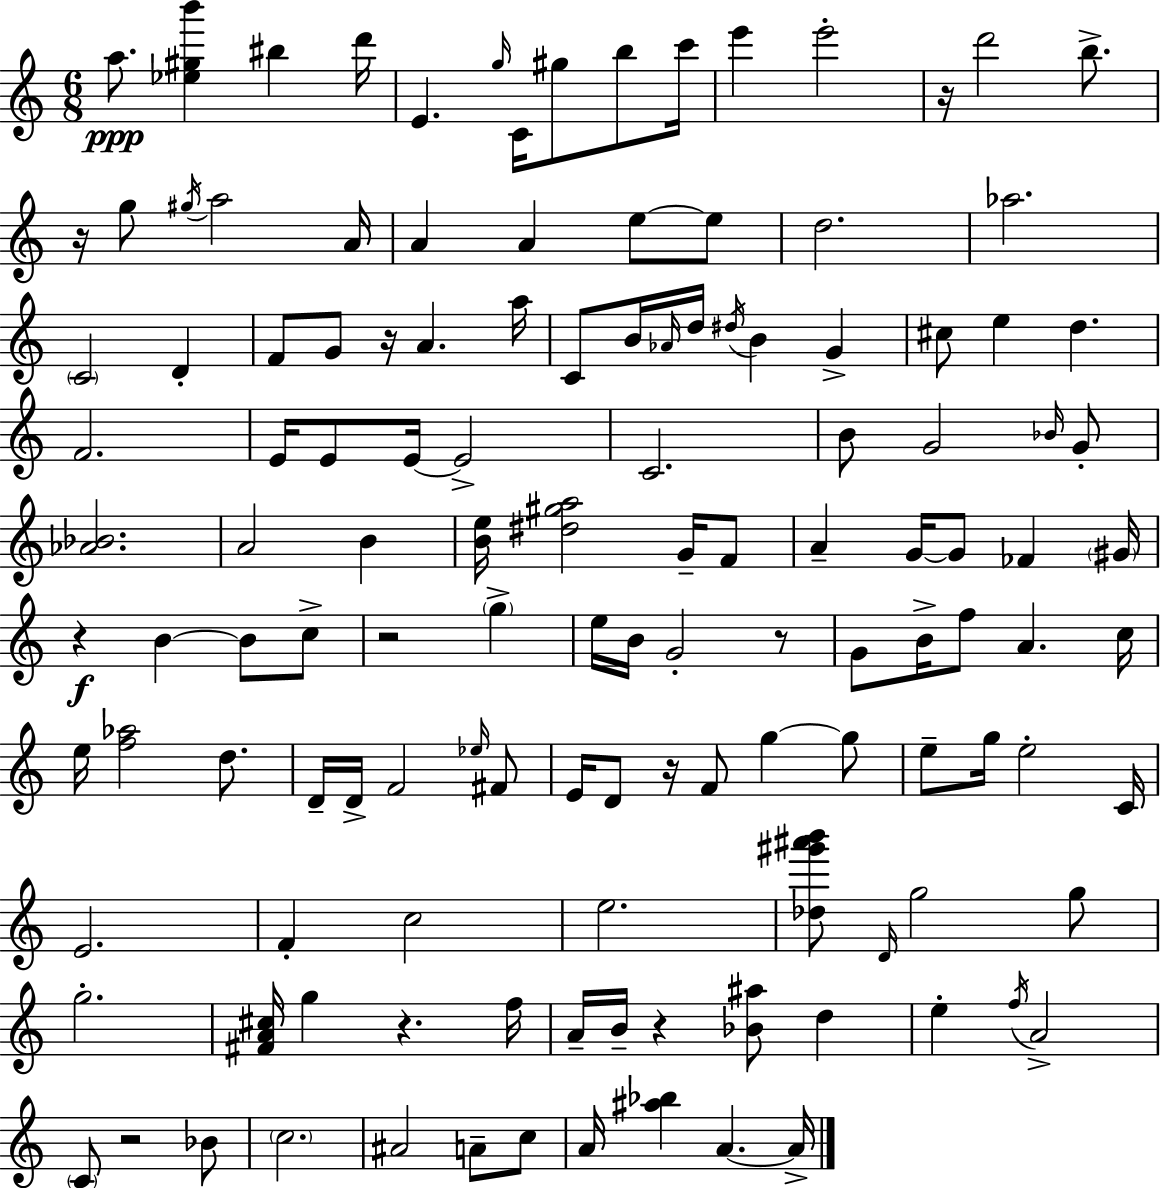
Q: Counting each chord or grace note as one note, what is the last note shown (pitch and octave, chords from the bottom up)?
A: A4